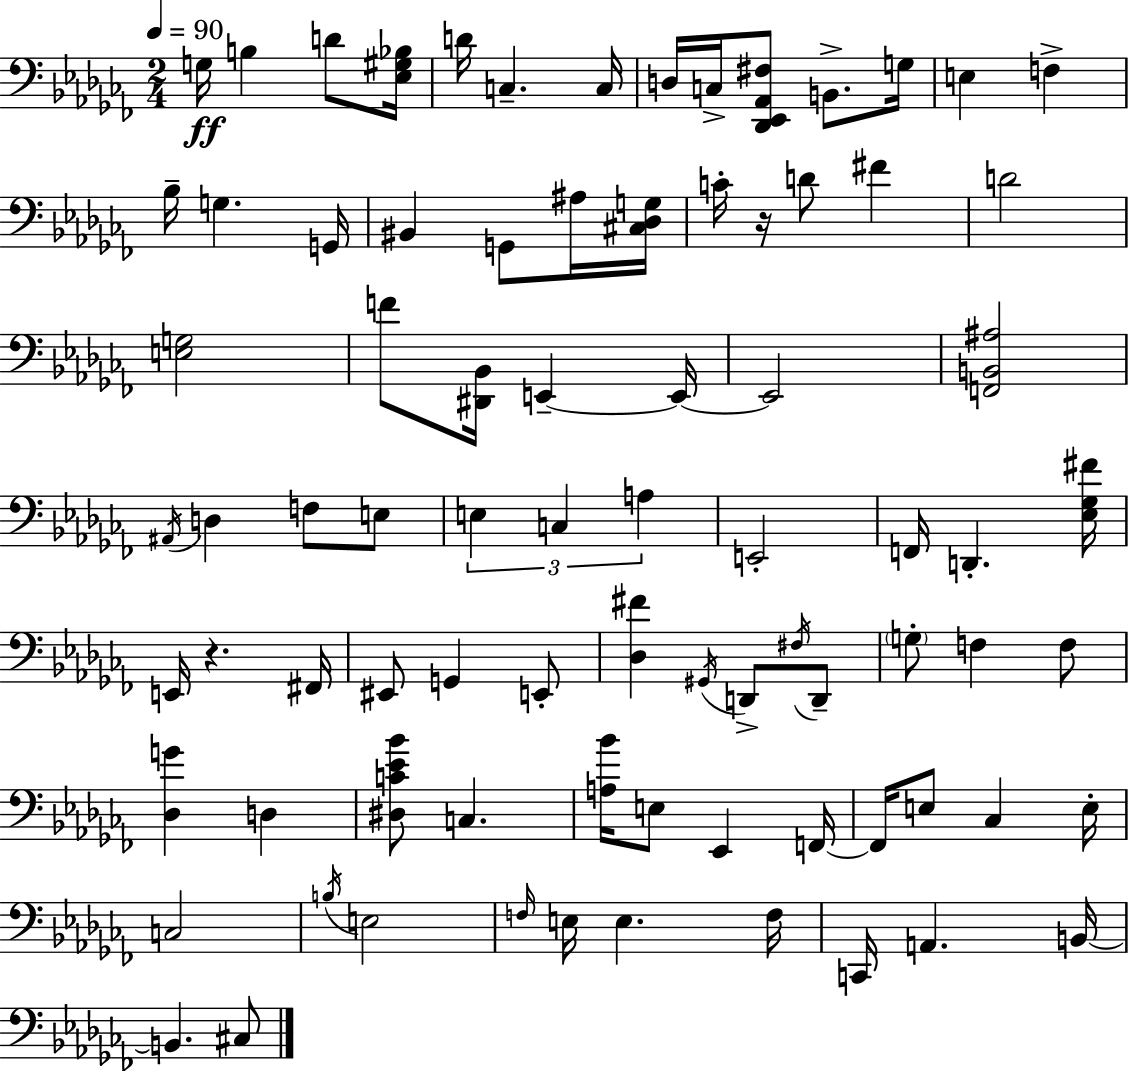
G3/s B3/q D4/e [Eb3,G#3,Bb3]/s D4/s C3/q. C3/s D3/s C3/s [Db2,Eb2,Ab2,F#3]/e B2/e. G3/s E3/q F3/q Bb3/s G3/q. G2/s B#2/q G2/e A#3/s [C#3,Db3,G3]/s C4/s R/s D4/e F#4/q D4/h [E3,G3]/h F4/e [D#2,Bb2]/s E2/q E2/s E2/h [F2,B2,A#3]/h {A#2/s} D3/q F3/e E3/e 3(E3/q C3/q A3/q) E2/h F2/s D2/q. [Eb3,Gb3,F#4]/s E2/s R/q. F#2/s E#2/e G2/q E2/e [Db3,F#4]/q {G#2/s} D2/e {F#3/s} D2/e G3/e F3/q F3/e [Db3,G4]/q D3/q [D#3,C4,Eb4,Bb4]/e C3/q. [A3,Bb4]/s E3/e Eb2/q F2/s F2/s E3/e Cb3/q E3/s C3/h {B3/s} E3/h {F3/s} E3/s E3/q. F3/s C2/s A2/q. B2/s B2/q. C#3/e